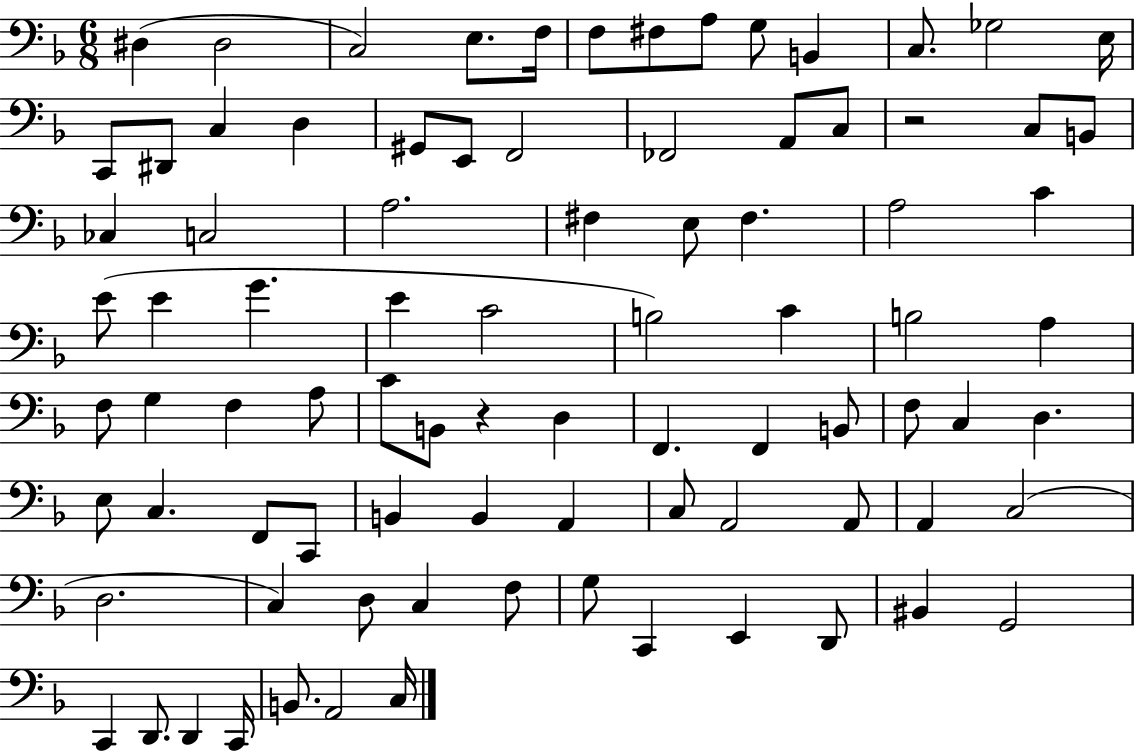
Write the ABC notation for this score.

X:1
T:
M:6/8
L:1/8
K:F clef=bass
(^D,2 ^D,4 | C,4) E,3/2 F,/2 | F, ^F, A, G, =B,,2 | C,3/2 _G,4 E,/2 |
C,, ^D,, C,2 =D,2 | ^G,, E,, F,,4 | _F,,4 A,, C, | z4 C, =B,, |
_C,2 =C,4 | A,6 | ^F,2 E, ^F,3 | A,4 C2 |
(E E2 G3 | E2 C4 | =B,4) C2 | =B,4 A,2 |
F, G,2 F,2 A, | C =B,, z2 D,2 | F,,3 F,,2 =B,, | F, C,2 D,3 |
E, C,3 F,, C,, | =B,,2 =B,,2 A,,2 | C, A,,4 A,, | A,,2 (C,4 |
D,6 | C,2) D, C,2 F, | G, C,,2 E,,2 D,, | ^B,,2 G,,4 |
C,,2 D,,3/2 D,,2 C,,/2 | =B,,3/2 A,,4 C,/2 |]